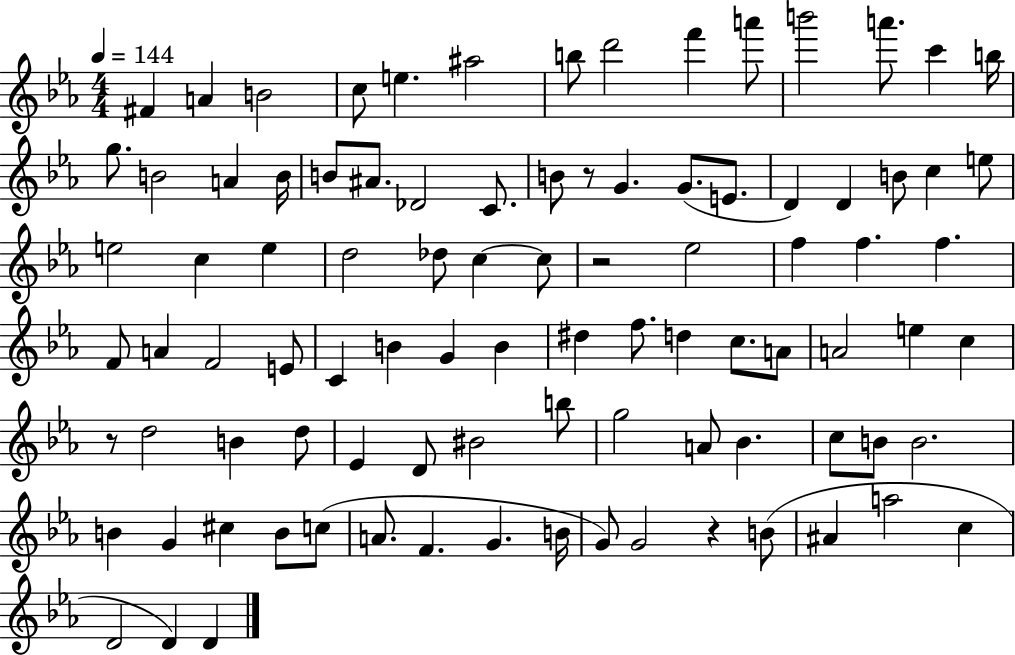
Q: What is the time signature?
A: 4/4